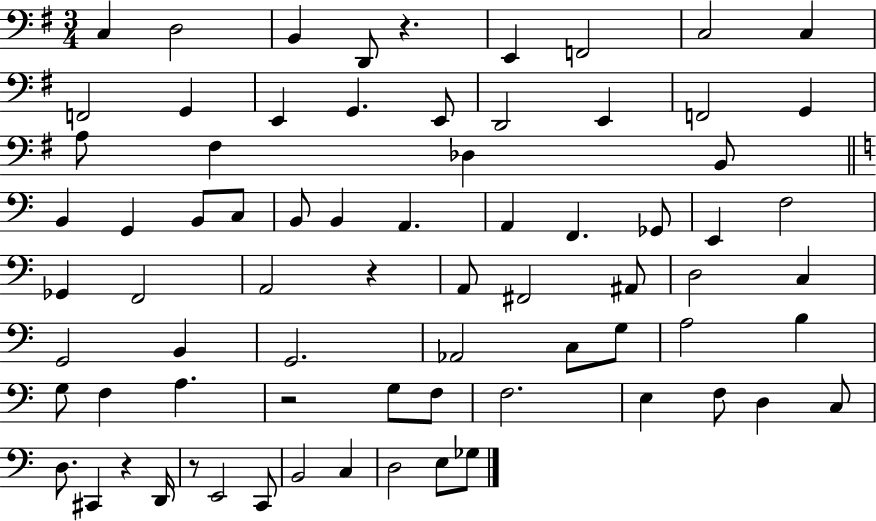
C3/q D3/h B2/q D2/e R/q. E2/q F2/h C3/h C3/q F2/h G2/q E2/q G2/q. E2/e D2/h E2/q F2/h G2/q A3/e F#3/q Db3/q B2/e B2/q G2/q B2/e C3/e B2/e B2/q A2/q. A2/q F2/q. Gb2/e E2/q F3/h Gb2/q F2/h A2/h R/q A2/e F#2/h A#2/e D3/h C3/q G2/h B2/q G2/h. Ab2/h C3/e G3/e A3/h B3/q G3/e F3/q A3/q. R/h G3/e F3/e F3/h. E3/q F3/e D3/q C3/e D3/e. C#2/q R/q D2/s R/e E2/h C2/e B2/h C3/q D3/h E3/e Gb3/e